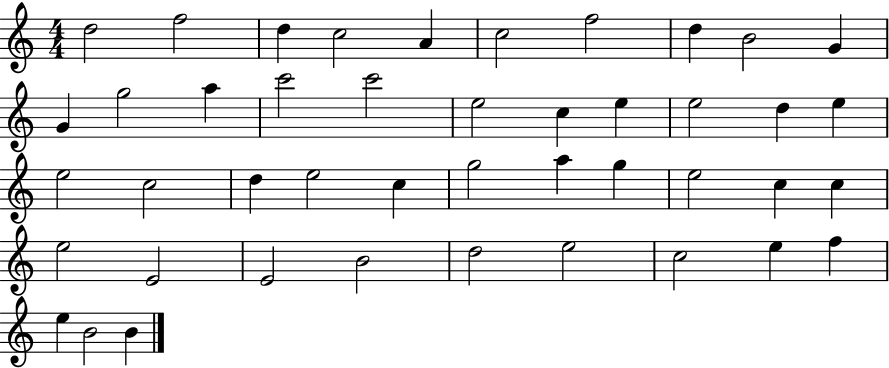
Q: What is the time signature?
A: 4/4